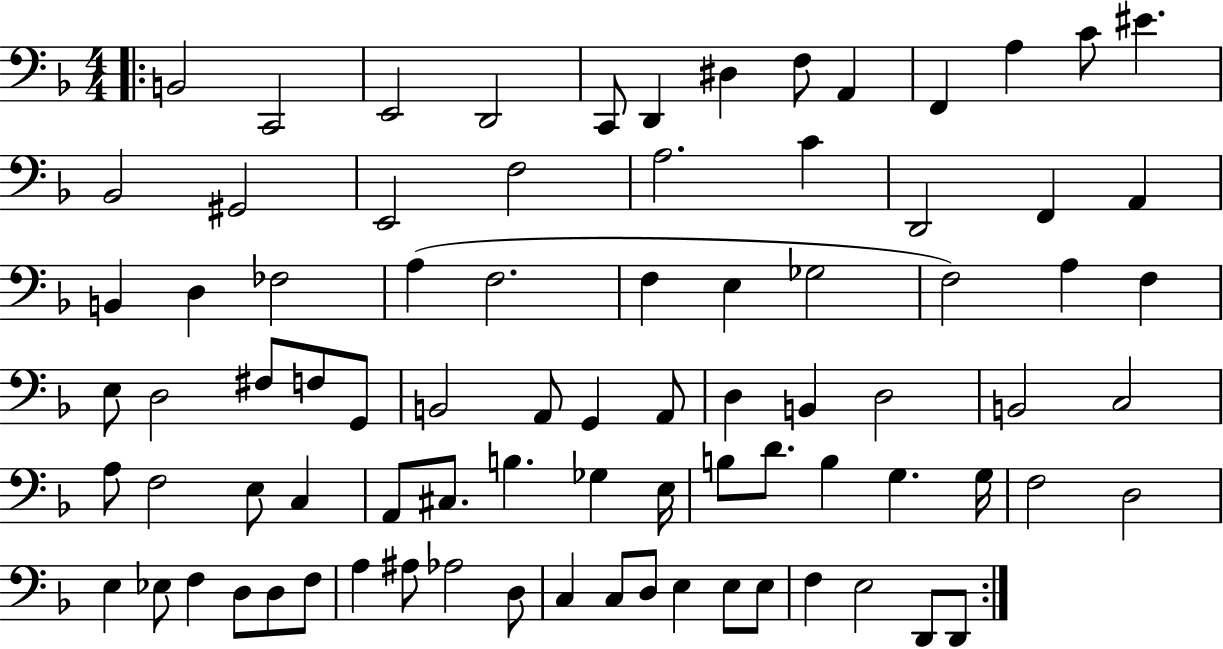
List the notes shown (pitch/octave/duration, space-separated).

B2/h C2/h E2/h D2/h C2/e D2/q D#3/q F3/e A2/q F2/q A3/q C4/e E#4/q. Bb2/h G#2/h E2/h F3/h A3/h. C4/q D2/h F2/q A2/q B2/q D3/q Fb3/h A3/q F3/h. F3/q E3/q Gb3/h F3/h A3/q F3/q E3/e D3/h F#3/e F3/e G2/e B2/h A2/e G2/q A2/e D3/q B2/q D3/h B2/h C3/h A3/e F3/h E3/e C3/q A2/e C#3/e. B3/q. Gb3/q E3/s B3/e D4/e. B3/q G3/q. G3/s F3/h D3/h E3/q Eb3/e F3/q D3/e D3/e F3/e A3/q A#3/e Ab3/h D3/e C3/q C3/e D3/e E3/q E3/e E3/e F3/q E3/h D2/e D2/e